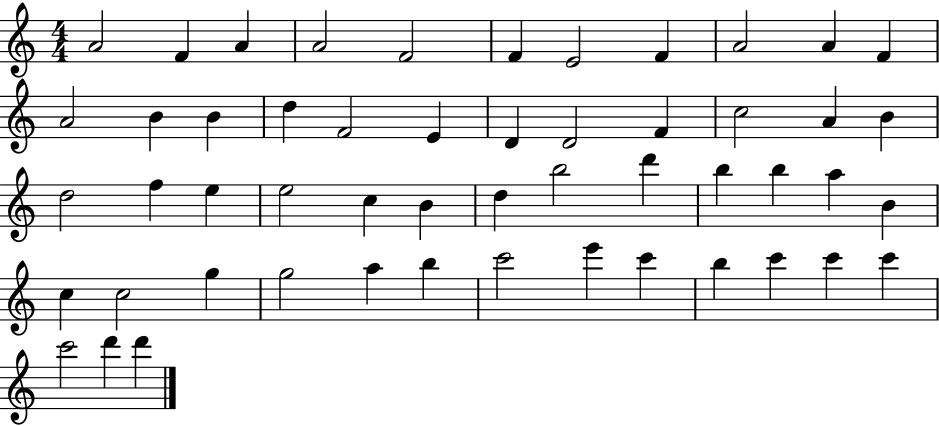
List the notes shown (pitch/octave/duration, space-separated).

A4/h F4/q A4/q A4/h F4/h F4/q E4/h F4/q A4/h A4/q F4/q A4/h B4/q B4/q D5/q F4/h E4/q D4/q D4/h F4/q C5/h A4/q B4/q D5/h F5/q E5/q E5/h C5/q B4/q D5/q B5/h D6/q B5/q B5/q A5/q B4/q C5/q C5/h G5/q G5/h A5/q B5/q C6/h E6/q C6/q B5/q C6/q C6/q C6/q C6/h D6/q D6/q